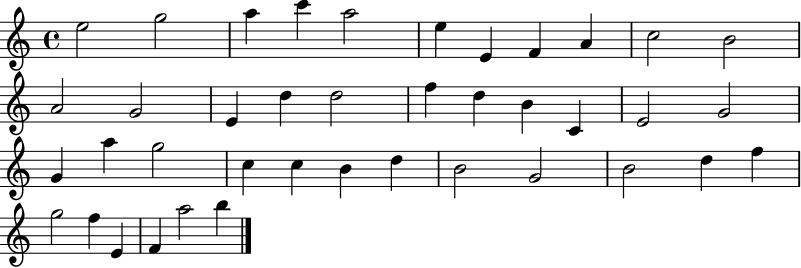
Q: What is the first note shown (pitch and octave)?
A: E5